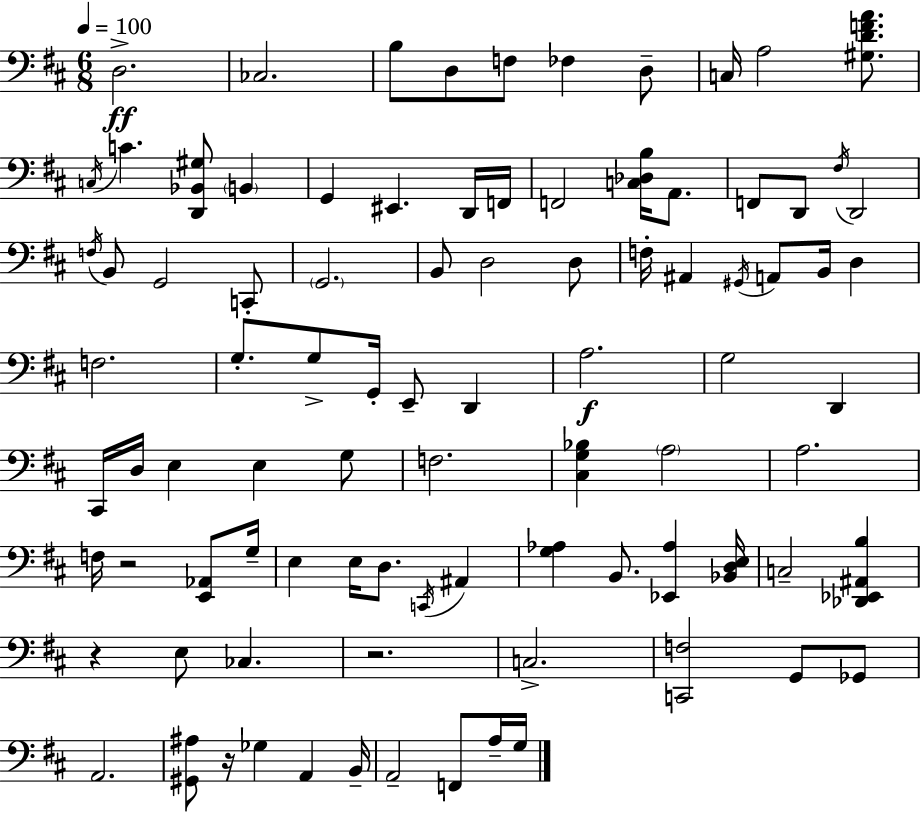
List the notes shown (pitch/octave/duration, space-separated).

D3/h. Cb3/h. B3/e D3/e F3/e Fb3/q D3/e C3/s A3/h [G#3,D4,F4,A4]/e. {C3/s} C4/q. [D2,Bb2,G#3]/e B2/q G2/q E#2/q. D2/s F2/s F2/h [C3,Db3,B3]/s A2/e. F2/e D2/e {F#3/s} D2/h {F3/s} B2/e G2/h C2/e G2/h. B2/e D3/h D3/e F3/s A#2/q {G#2/s} A2/e B2/s D3/q F3/h. G3/e. G3/e G2/s E2/e D2/q A3/h. G3/h D2/q C#2/s D3/s E3/q E3/q G3/e F3/h. [C#3,G3,Bb3]/q A3/h A3/h. F3/s R/h [E2,Ab2]/e G3/s E3/q E3/s D3/e. {C2/s} A#2/q [G3,Ab3]/q B2/e. [Eb2,Ab3]/q [Bb2,D3,E3]/s C3/h [Db2,Eb2,A#2,B3]/q R/q E3/e Cb3/q. R/h. C3/h. [C2,F3]/h G2/e Gb2/e A2/h. [G#2,A#3]/e R/s Gb3/q A2/q B2/s A2/h F2/e A3/s G3/s